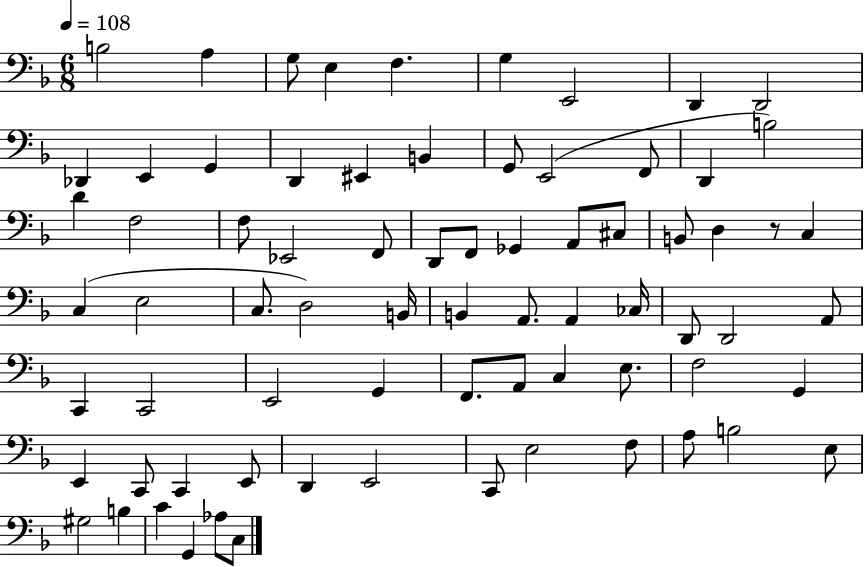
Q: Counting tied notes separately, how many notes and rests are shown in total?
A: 74